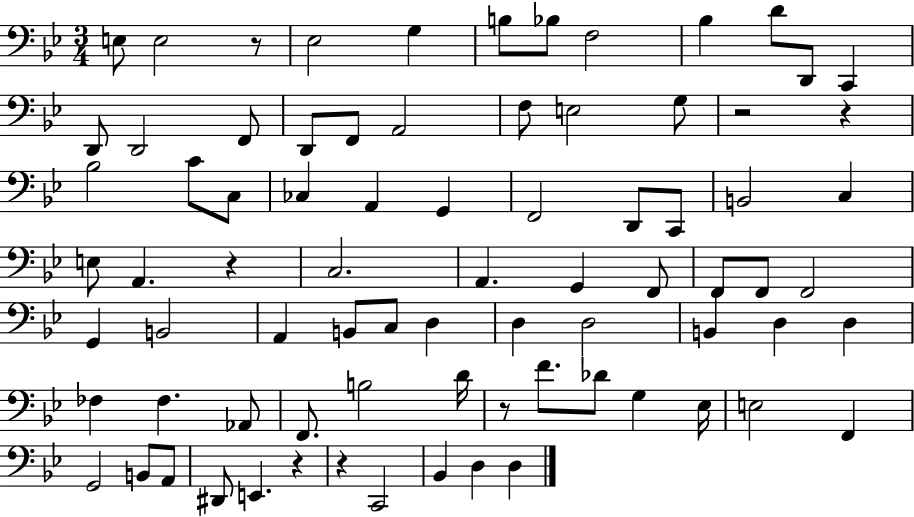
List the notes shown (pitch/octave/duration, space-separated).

E3/e E3/h R/e Eb3/h G3/q B3/e Bb3/e F3/h Bb3/q D4/e D2/e C2/q D2/e D2/h F2/e D2/e F2/e A2/h F3/e E3/h G3/e R/h R/q Bb3/h C4/e C3/e Cb3/q A2/q G2/q F2/h D2/e C2/e B2/h C3/q E3/e A2/q. R/q C3/h. A2/q. G2/q F2/e F2/e F2/e F2/h G2/q B2/h A2/q B2/e C3/e D3/q D3/q D3/h B2/q D3/q D3/q Fb3/q Fb3/q. Ab2/e F2/e. B3/h D4/s R/e F4/e. Db4/e G3/q Eb3/s E3/h F2/q G2/h B2/e A2/e D#2/e E2/q. R/q R/q C2/h Bb2/q D3/q D3/q